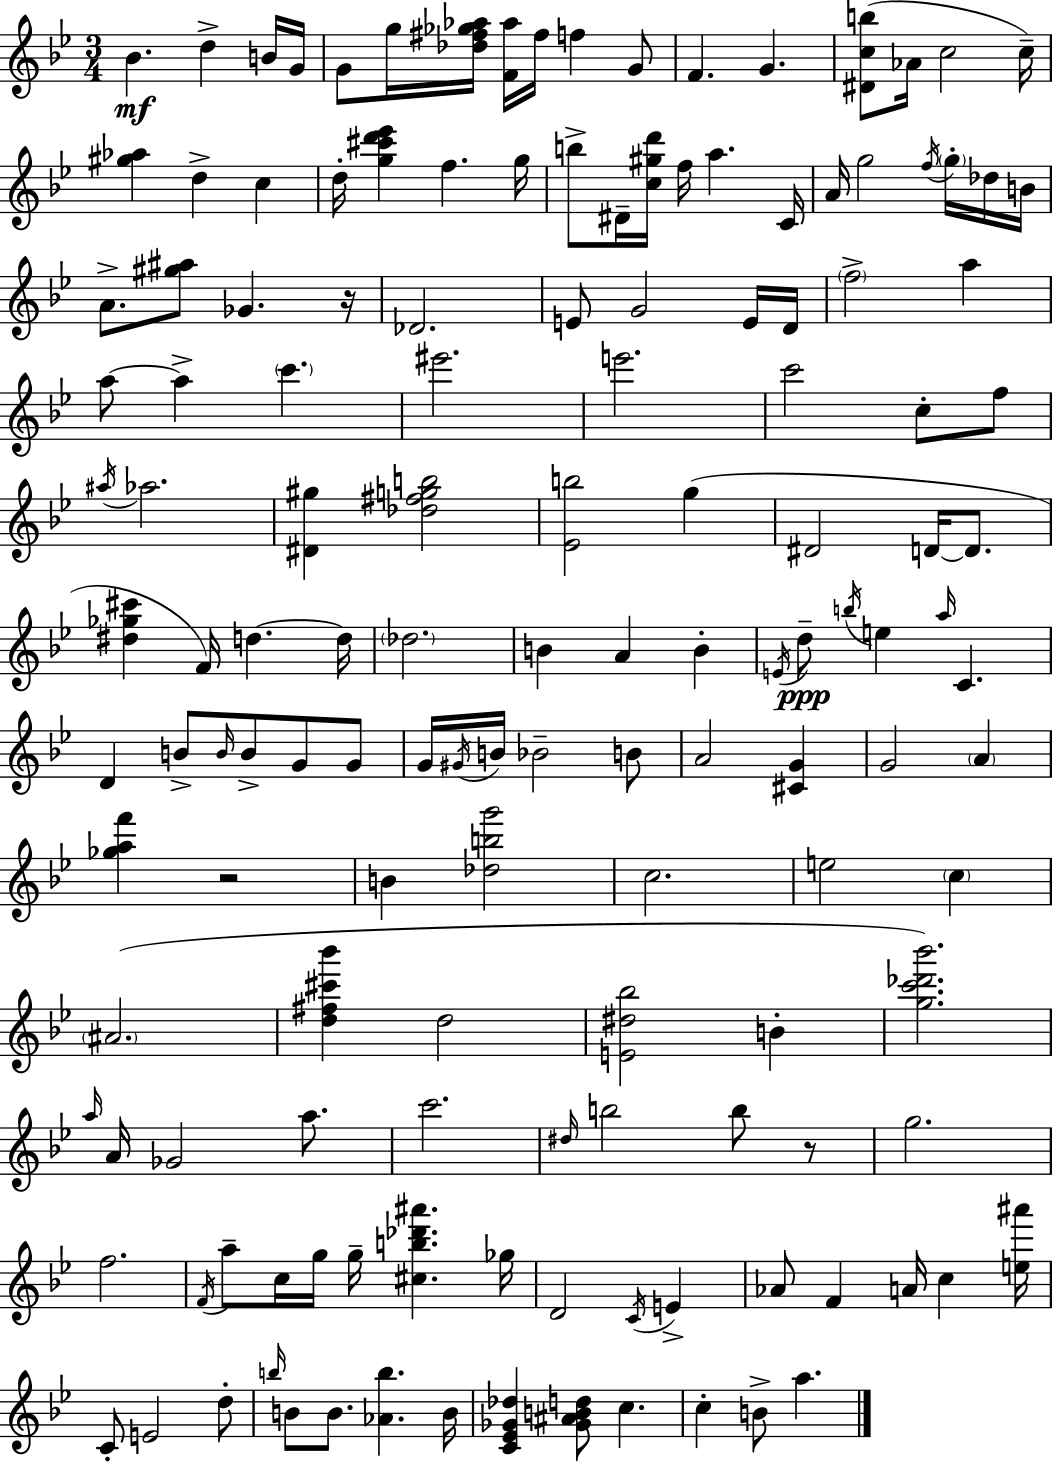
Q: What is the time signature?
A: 3/4